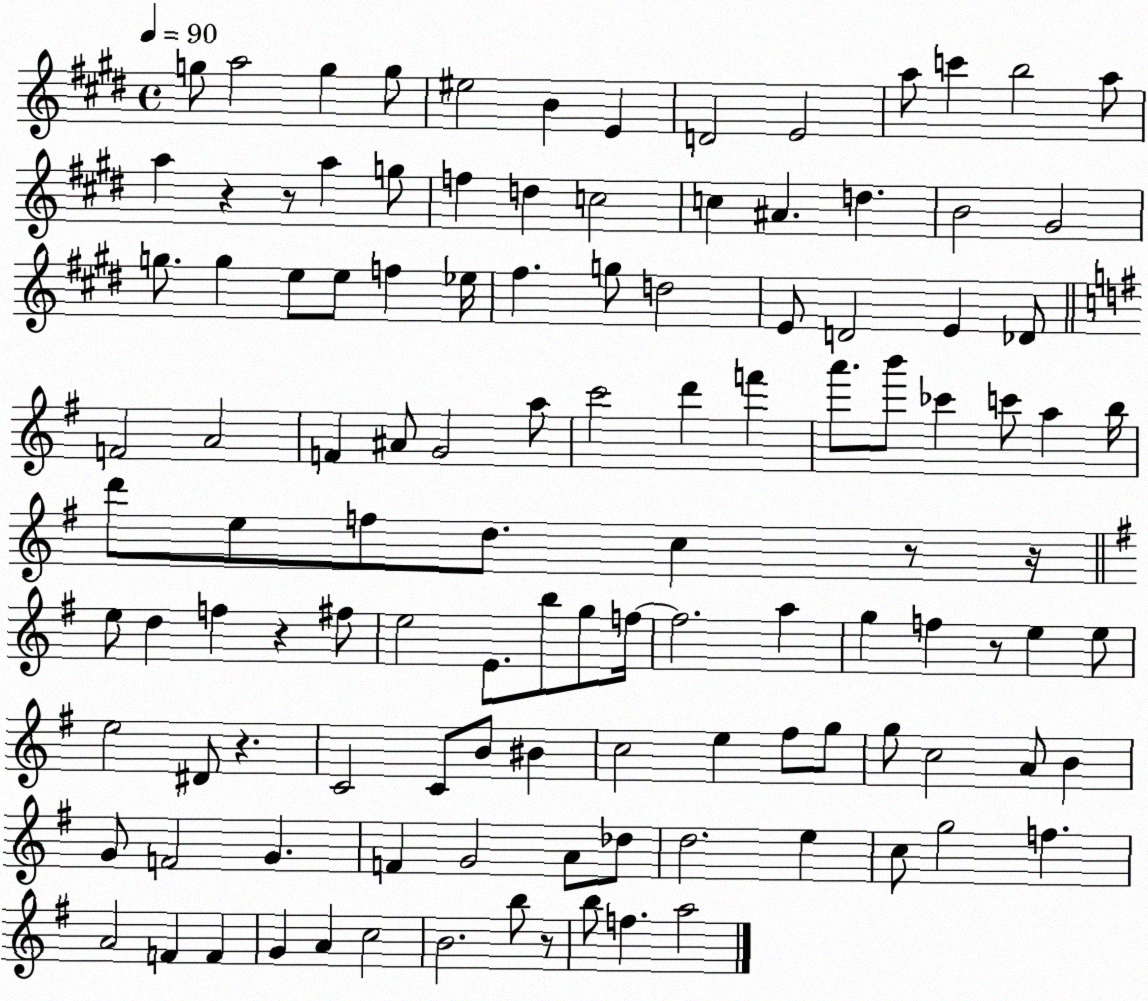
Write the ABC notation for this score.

X:1
T:
M:C
L:1/8
Q:1/4=90
K:E
=g a4 =g2 =g | ^e4 B2 =E2 | =D4 E4 | a =c'2 b4 a |
a2 z2 z a2 =g | =f2 =d2 =c4 | =c2 ^A3 =d3 | B4 G4 |
=g3/2 =g2 e e =f2 _e/2 | f3 =g =d4 | E =D4 E2 _D ||
K:Em
=F4 A4 | =F2 ^A G4 =a | c'4 d'2 =f'2 | a'3/2 b' _c'2 =c' a2 b/2 |
d' e =f d3/2 c2 z z/2 ||
K:Em
e d2 =f2 z2 ^f | e4 E3/2 b g =f/2- | =f6 a2 | g2 =f2 z e2 e |
e4 ^D z3 | C4 C B ^B2 | c4 e2 f g | g c4 A B2 |
G =F4 G3 | =F2 G4 A _d | d6 e2 | c g4 =f3 |
A4 =F2 =F2 | G2 A2 c4 | B6 b z | b =f3 a4 |]